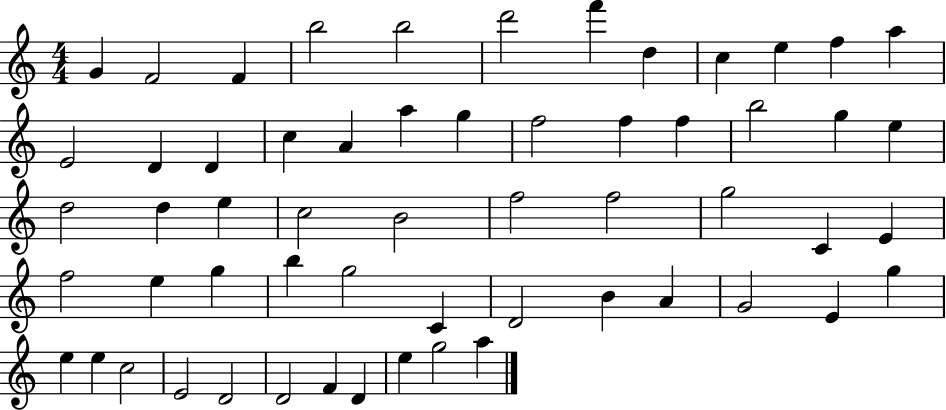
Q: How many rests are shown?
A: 0